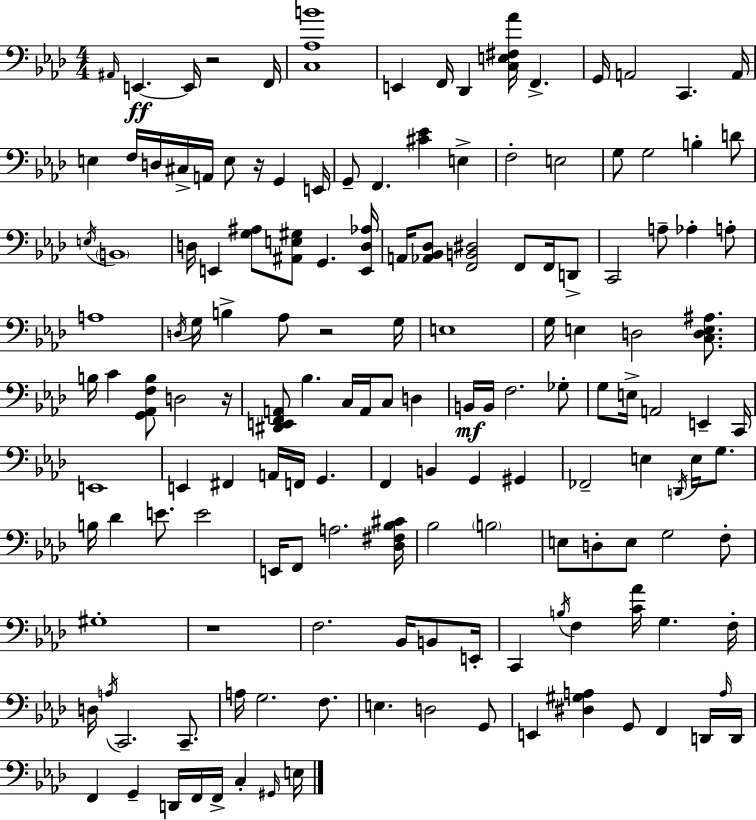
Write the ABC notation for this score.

X:1
T:
M:4/4
L:1/8
K:Ab clef=bass
{^A,,/2} !ff!=E,,3- =E,,/2 z4 F,,/2 | [C,A,=B]8 | =E,,2 F,,/2 D,,2 [C,=E,^F,A]/2 !accent!=F,,3 | G,,/2 =A,,4 C,,3 =A,,/2 |
=E,2 F,/2 =D,/2 !accent!^C,/2 =A,,/2 =E, z/2 G,,2 =E,,/2 | !tenuto!G,, F,,3 [^CE]2 !accent!=E,2 | .F,4 =E,4 | G, G,4 .=B,2 =D |
{/=E,/2} =B,,8 | =D,/2 =E,,2 [G,^A,] [^A,,=E,^G,] =G,,3 [=E,,=D,_A,]/2 | =A,,/2 [_A,,B,,D,] [F,,=B,,^D,]4 F,, F,,/2 !accent!=D,, | C,,4 !tenuto!=A, ._A,2 .=A, |
=A,8 | {/=D,/2} G,/2 !accent!=B,2 A, z4 G,/2 | =E,8 | G,/2 =E,2 =D,4 [C,=D,=E,^A,]3/2 |
=B,/2 C2 [G,,A,,F,=B,] =D,4 z/2 | [^D,,=E,,F,,=A,,] B,3 C,/2 =A,,/2 C, =D,2 | !mf!=B,,/2 =B,,/2 F,6 ._G, | G, !accent!=E,/2 =A,,4 !tenuto!=E,,2 C,,/2 |
=E,,8 | =E,,2 ^F,,2 =A,,/2 =F,,/2 G,,3 | F,,2 =B,,2 G,,2 ^G,,2 | !tenuto!_F,,4 =E,2 {/=D,,/2} =E,/2 G,3/2 |
=B,/2 D2 =E3/2 =E4 | =E,,/2 F,, =A,6 [D,^F,B,^C]/2 | B,4 =B,4 | =E, .=D, =E, G,4 .F, |
.^G,8 | z8 | F,6 B,,/2 =B,, .=E,,/2 | C,,2 {/=B,/2} F,2 [CA]/2 G,3 .F,/2 |
=D,/2 {/=A,/2} C,,6 !tenuto!C,,3/2 | =A,/2 G,6 F,3/2 | =E,3 =D,4 G,, | =E,,2 [^D,^G,=A,]2 =G,, F,,2 =D,,/2 {=A,/2} =D,,/2 |
F,,2 !tenuto!G,,2 =D,,/2 F,,/2 !accent!F,,/2 .C,2 {^G,,/2} =E,/2 |]